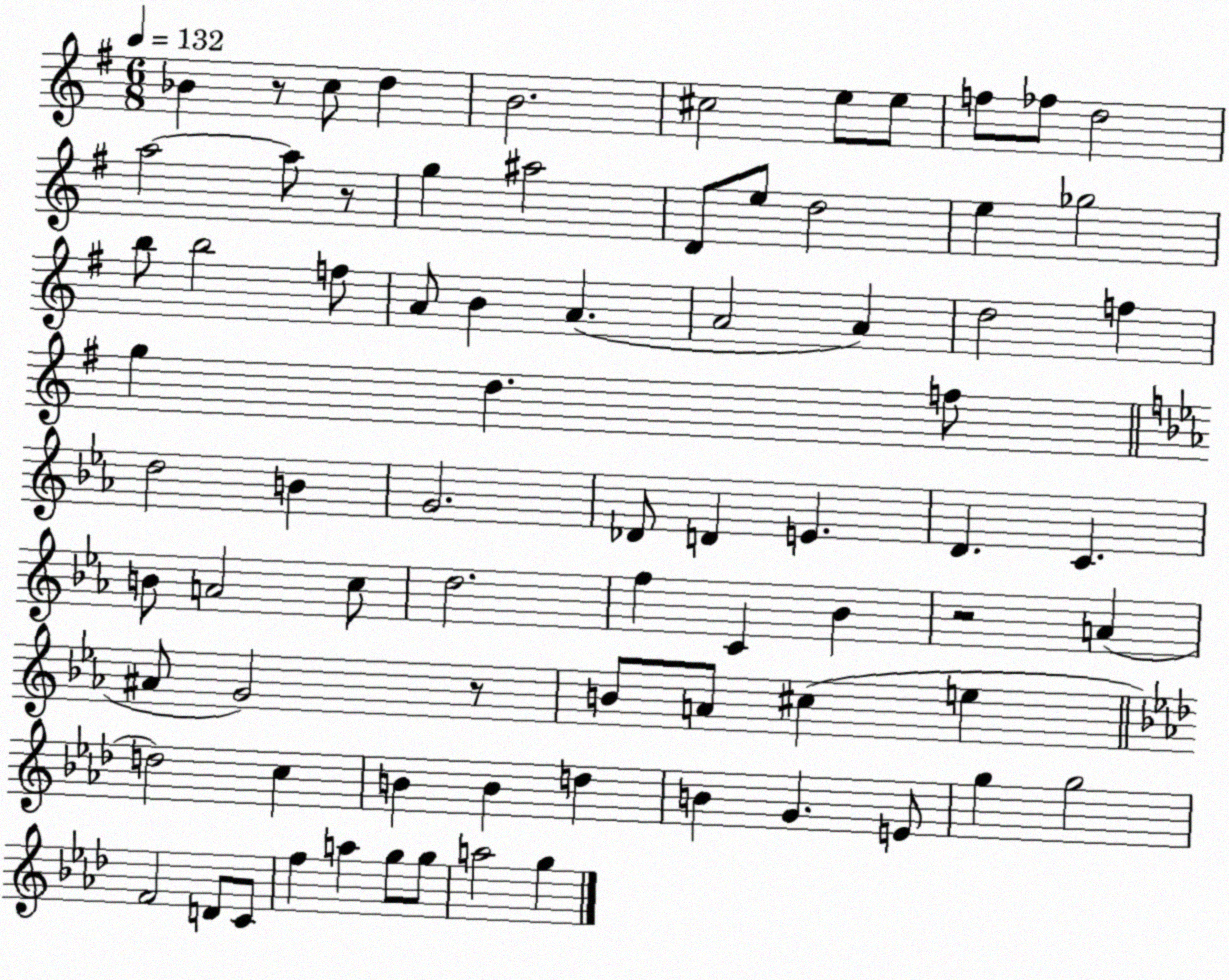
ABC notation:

X:1
T:
M:6/8
L:1/8
Q:1/4=132
K:G
_B2 z c d2 | B6 | ^c4 e e | =f _f d4 |
a4- a z | g2 ^a4 | D e d4 | e2 _g4 |
b b4 =f | A B2 (A3 | A4 A2) | d4 =f2 |
g2 d3 =f ||
K:Eb
d4 =B2 | G6 | _D =D2 =E3 | D3 C3 |
=B =A4 c | d6 | f2 C2 B2 | z4 (=A2 |
^A G4) z | =B =A (^c2 =e2 ||
K:Ab
=d4) c2 | =B2 =B2 =d2 | =B2 G3 =E | g2 g4 |
F4 =D C | f2 =a2 g g | =a4 g2 |]